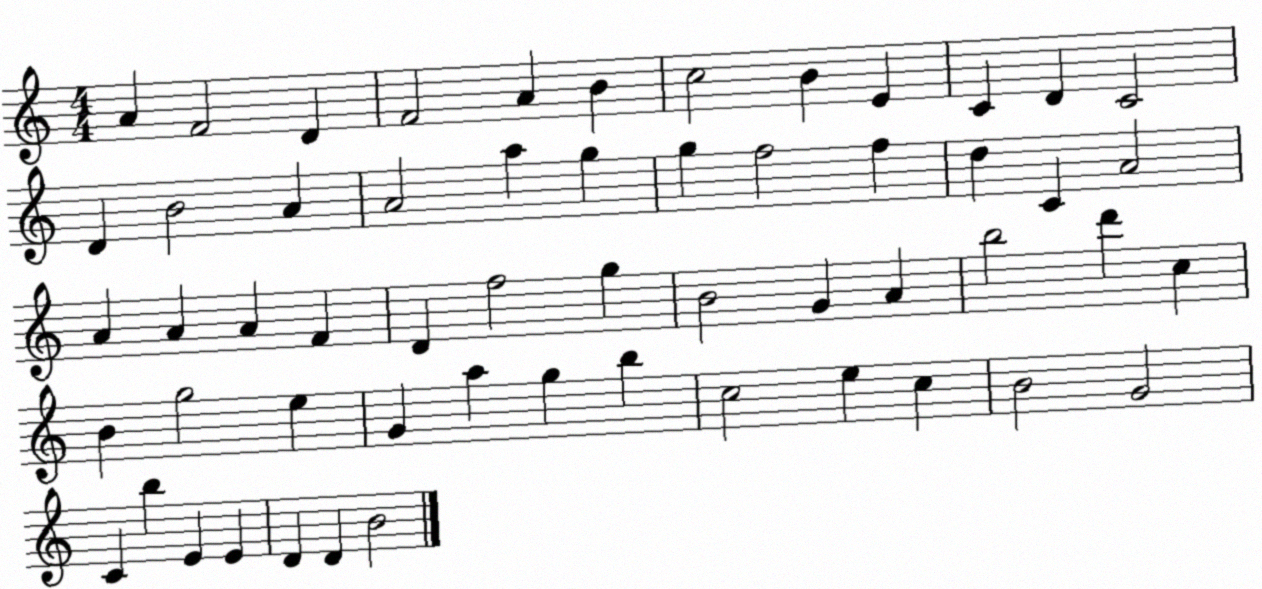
X:1
T:
M:4/4
L:1/8
K:C
A2 F4 D2 | F4 A2 B2 | c4 B2 E2 | C2 D2 C4 |
D2 B4 A2 | A4 a2 g2 | g2 f4 f2 | d2 C2 A4 |
A2 A2 A2 F2 | D2 f4 g2 | B4 G2 A2 | b4 d'2 c2 |
B2 g4 e2 | G2 a2 g2 b2 | c4 e2 c2 | B4 G4 |
C2 b2 E2 E2 | D2 D2 B4 |]